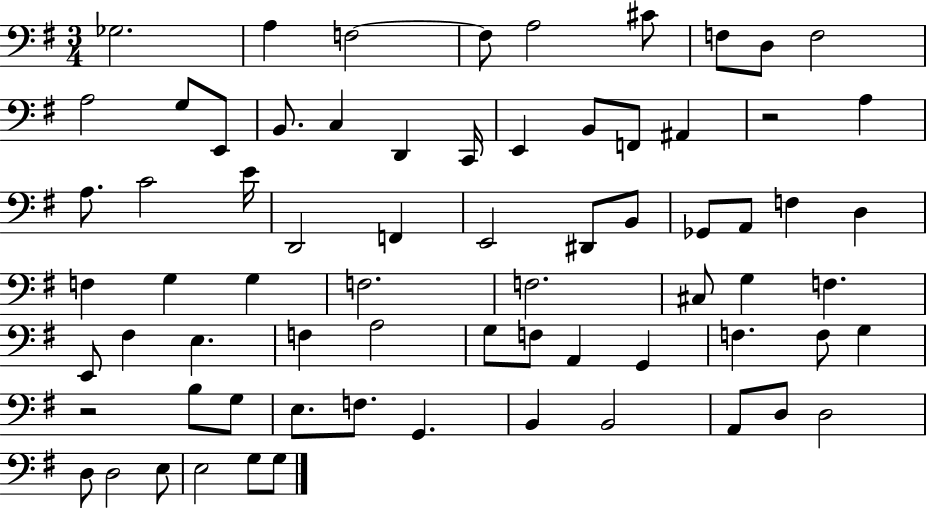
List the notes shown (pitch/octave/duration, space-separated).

Gb3/h. A3/q F3/h F3/e A3/h C#4/e F3/e D3/e F3/h A3/h G3/e E2/e B2/e. C3/q D2/q C2/s E2/q B2/e F2/e A#2/q R/h A3/q A3/e. C4/h E4/s D2/h F2/q E2/h D#2/e B2/e Gb2/e A2/e F3/q D3/q F3/q G3/q G3/q F3/h. F3/h. C#3/e G3/q F3/q. E2/e F#3/q E3/q. F3/q A3/h G3/e F3/e A2/q G2/q F3/q. F3/e G3/q R/h B3/e G3/e E3/e. F3/e. G2/q. B2/q B2/h A2/e D3/e D3/h D3/e D3/h E3/e E3/h G3/e G3/e